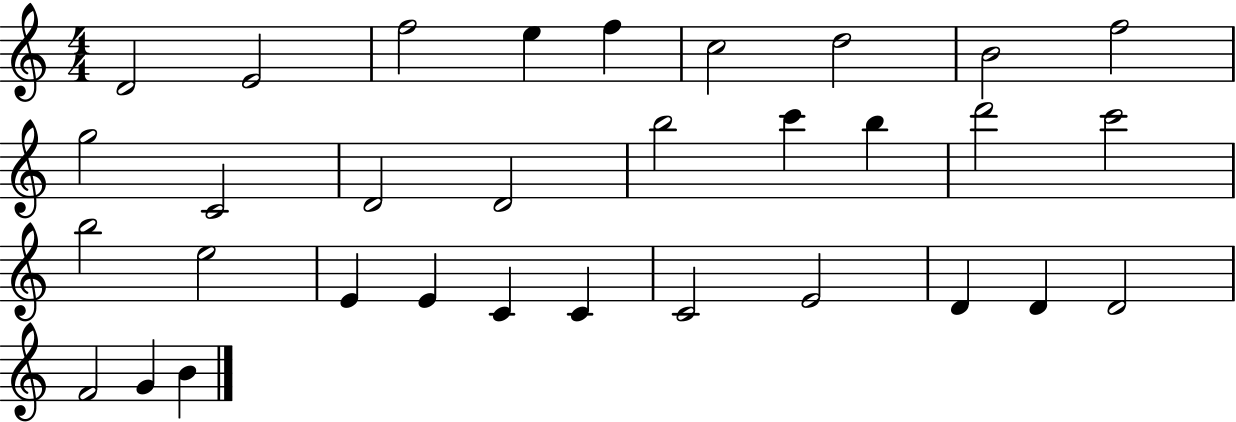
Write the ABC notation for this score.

X:1
T:
M:4/4
L:1/8
K:C
D4 E4 | f4 e2 f2 | c4 d4 | B4 f4 |
g4 C4 | D4 D4 | b4 c'2 b2 | d'4 c'4 |
b4 e4 | E2 E2 C2 C2 | C4 E4 | D2 D2 D4 |
F4 G2 B2 |]